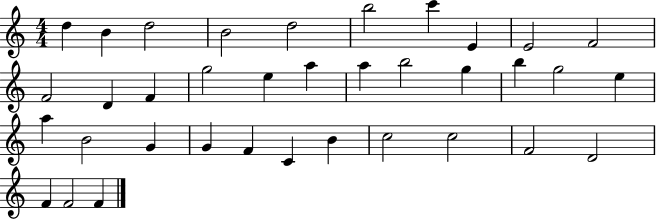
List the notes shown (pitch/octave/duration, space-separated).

D5/q B4/q D5/h B4/h D5/h B5/h C6/q E4/q E4/h F4/h F4/h D4/q F4/q G5/h E5/q A5/q A5/q B5/h G5/q B5/q G5/h E5/q A5/q B4/h G4/q G4/q F4/q C4/q B4/q C5/h C5/h F4/h D4/h F4/q F4/h F4/q